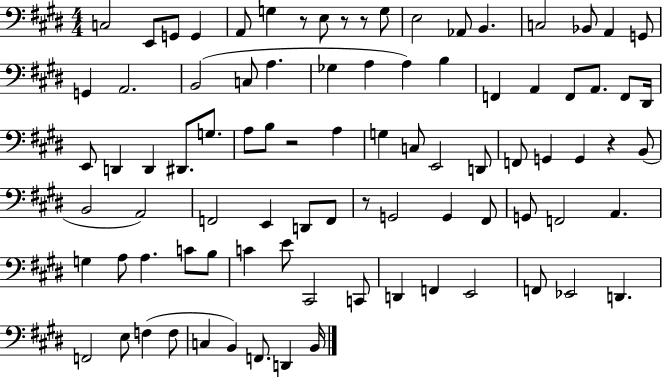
{
  \clef bass
  \numericTimeSignature
  \time 4/4
  \key e \major
  c2 e,8 g,8 g,4 | a,8 g4 r8 e8 r8 r8 g8 | e2 aes,8 b,4. | c2 bes,8 a,4 g,8 | \break g,4 a,2. | b,2( c8 a4. | ges4 a4 a4) b4 | f,4 a,4 f,8 a,8. f,8 dis,16 | \break e,8 d,4 d,4 dis,8. g8. | a8 b8 r2 a4 | g4 c8 e,2 d,8 | f,8 g,4 g,4 r4 b,8( | \break b,2 a,2) | f,2 e,4 d,8 f,8 | r8 g,2 g,4 fis,8 | g,8 f,2 a,4. | \break g4 a8 a4. c'8 b8 | c'4 e'8 cis,2 c,8 | d,4 f,4 e,2 | f,8 ees,2 d,4. | \break f,2 e8 f4( f8 | c4 b,4) f,8. d,4 b,16 | \bar "|."
}